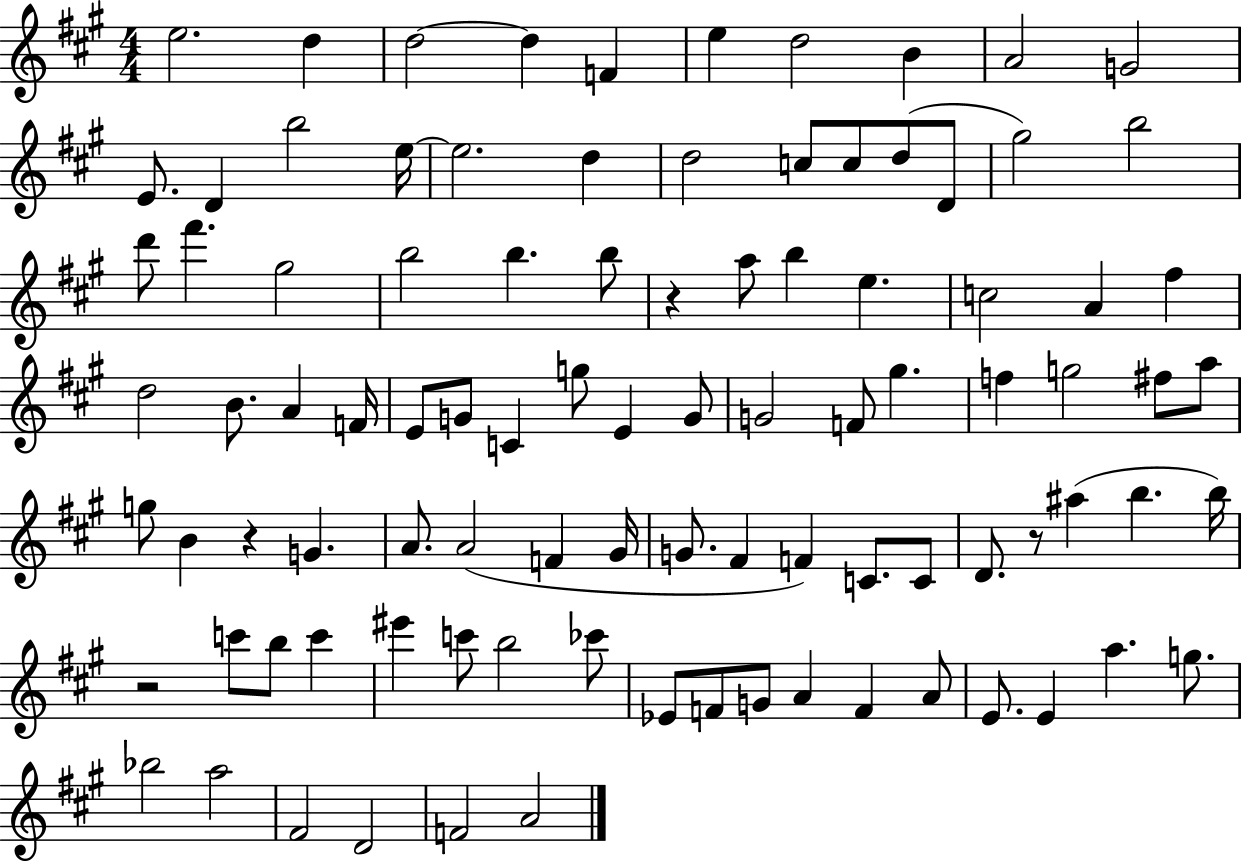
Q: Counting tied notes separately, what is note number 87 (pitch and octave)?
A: A5